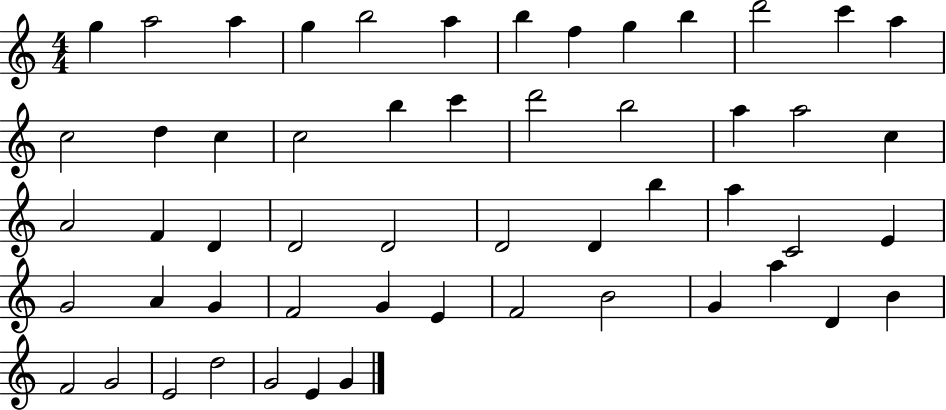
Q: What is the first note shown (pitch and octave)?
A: G5